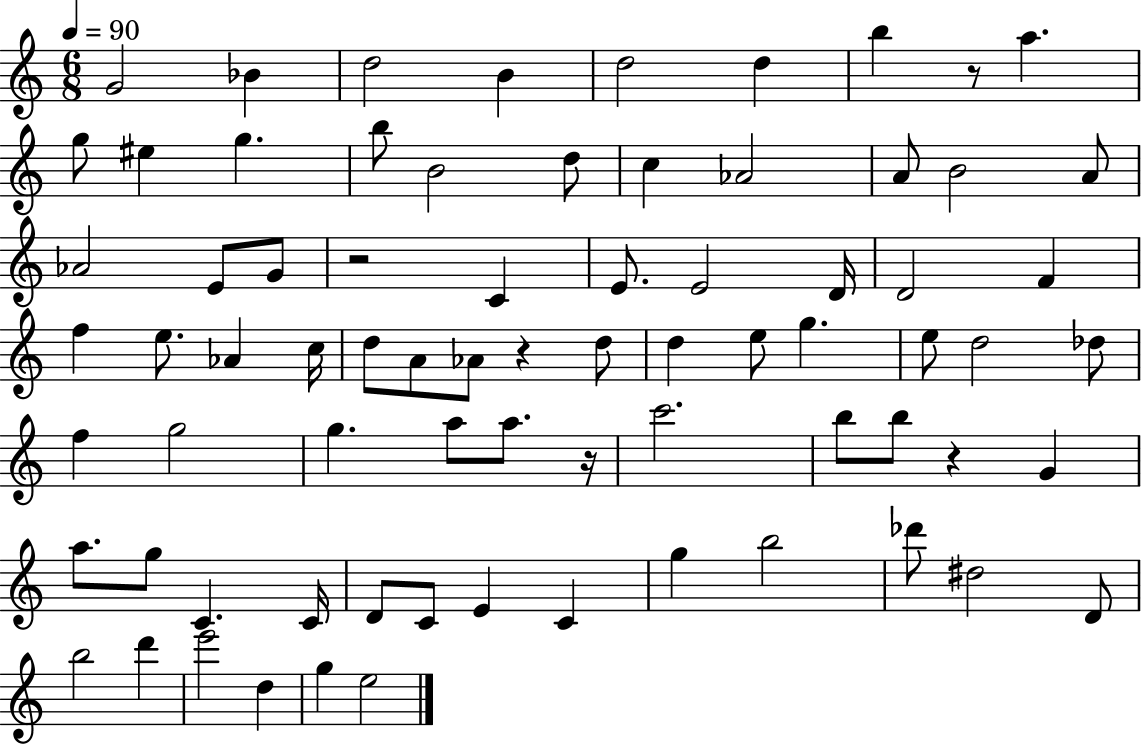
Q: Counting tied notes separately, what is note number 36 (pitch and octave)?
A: D5